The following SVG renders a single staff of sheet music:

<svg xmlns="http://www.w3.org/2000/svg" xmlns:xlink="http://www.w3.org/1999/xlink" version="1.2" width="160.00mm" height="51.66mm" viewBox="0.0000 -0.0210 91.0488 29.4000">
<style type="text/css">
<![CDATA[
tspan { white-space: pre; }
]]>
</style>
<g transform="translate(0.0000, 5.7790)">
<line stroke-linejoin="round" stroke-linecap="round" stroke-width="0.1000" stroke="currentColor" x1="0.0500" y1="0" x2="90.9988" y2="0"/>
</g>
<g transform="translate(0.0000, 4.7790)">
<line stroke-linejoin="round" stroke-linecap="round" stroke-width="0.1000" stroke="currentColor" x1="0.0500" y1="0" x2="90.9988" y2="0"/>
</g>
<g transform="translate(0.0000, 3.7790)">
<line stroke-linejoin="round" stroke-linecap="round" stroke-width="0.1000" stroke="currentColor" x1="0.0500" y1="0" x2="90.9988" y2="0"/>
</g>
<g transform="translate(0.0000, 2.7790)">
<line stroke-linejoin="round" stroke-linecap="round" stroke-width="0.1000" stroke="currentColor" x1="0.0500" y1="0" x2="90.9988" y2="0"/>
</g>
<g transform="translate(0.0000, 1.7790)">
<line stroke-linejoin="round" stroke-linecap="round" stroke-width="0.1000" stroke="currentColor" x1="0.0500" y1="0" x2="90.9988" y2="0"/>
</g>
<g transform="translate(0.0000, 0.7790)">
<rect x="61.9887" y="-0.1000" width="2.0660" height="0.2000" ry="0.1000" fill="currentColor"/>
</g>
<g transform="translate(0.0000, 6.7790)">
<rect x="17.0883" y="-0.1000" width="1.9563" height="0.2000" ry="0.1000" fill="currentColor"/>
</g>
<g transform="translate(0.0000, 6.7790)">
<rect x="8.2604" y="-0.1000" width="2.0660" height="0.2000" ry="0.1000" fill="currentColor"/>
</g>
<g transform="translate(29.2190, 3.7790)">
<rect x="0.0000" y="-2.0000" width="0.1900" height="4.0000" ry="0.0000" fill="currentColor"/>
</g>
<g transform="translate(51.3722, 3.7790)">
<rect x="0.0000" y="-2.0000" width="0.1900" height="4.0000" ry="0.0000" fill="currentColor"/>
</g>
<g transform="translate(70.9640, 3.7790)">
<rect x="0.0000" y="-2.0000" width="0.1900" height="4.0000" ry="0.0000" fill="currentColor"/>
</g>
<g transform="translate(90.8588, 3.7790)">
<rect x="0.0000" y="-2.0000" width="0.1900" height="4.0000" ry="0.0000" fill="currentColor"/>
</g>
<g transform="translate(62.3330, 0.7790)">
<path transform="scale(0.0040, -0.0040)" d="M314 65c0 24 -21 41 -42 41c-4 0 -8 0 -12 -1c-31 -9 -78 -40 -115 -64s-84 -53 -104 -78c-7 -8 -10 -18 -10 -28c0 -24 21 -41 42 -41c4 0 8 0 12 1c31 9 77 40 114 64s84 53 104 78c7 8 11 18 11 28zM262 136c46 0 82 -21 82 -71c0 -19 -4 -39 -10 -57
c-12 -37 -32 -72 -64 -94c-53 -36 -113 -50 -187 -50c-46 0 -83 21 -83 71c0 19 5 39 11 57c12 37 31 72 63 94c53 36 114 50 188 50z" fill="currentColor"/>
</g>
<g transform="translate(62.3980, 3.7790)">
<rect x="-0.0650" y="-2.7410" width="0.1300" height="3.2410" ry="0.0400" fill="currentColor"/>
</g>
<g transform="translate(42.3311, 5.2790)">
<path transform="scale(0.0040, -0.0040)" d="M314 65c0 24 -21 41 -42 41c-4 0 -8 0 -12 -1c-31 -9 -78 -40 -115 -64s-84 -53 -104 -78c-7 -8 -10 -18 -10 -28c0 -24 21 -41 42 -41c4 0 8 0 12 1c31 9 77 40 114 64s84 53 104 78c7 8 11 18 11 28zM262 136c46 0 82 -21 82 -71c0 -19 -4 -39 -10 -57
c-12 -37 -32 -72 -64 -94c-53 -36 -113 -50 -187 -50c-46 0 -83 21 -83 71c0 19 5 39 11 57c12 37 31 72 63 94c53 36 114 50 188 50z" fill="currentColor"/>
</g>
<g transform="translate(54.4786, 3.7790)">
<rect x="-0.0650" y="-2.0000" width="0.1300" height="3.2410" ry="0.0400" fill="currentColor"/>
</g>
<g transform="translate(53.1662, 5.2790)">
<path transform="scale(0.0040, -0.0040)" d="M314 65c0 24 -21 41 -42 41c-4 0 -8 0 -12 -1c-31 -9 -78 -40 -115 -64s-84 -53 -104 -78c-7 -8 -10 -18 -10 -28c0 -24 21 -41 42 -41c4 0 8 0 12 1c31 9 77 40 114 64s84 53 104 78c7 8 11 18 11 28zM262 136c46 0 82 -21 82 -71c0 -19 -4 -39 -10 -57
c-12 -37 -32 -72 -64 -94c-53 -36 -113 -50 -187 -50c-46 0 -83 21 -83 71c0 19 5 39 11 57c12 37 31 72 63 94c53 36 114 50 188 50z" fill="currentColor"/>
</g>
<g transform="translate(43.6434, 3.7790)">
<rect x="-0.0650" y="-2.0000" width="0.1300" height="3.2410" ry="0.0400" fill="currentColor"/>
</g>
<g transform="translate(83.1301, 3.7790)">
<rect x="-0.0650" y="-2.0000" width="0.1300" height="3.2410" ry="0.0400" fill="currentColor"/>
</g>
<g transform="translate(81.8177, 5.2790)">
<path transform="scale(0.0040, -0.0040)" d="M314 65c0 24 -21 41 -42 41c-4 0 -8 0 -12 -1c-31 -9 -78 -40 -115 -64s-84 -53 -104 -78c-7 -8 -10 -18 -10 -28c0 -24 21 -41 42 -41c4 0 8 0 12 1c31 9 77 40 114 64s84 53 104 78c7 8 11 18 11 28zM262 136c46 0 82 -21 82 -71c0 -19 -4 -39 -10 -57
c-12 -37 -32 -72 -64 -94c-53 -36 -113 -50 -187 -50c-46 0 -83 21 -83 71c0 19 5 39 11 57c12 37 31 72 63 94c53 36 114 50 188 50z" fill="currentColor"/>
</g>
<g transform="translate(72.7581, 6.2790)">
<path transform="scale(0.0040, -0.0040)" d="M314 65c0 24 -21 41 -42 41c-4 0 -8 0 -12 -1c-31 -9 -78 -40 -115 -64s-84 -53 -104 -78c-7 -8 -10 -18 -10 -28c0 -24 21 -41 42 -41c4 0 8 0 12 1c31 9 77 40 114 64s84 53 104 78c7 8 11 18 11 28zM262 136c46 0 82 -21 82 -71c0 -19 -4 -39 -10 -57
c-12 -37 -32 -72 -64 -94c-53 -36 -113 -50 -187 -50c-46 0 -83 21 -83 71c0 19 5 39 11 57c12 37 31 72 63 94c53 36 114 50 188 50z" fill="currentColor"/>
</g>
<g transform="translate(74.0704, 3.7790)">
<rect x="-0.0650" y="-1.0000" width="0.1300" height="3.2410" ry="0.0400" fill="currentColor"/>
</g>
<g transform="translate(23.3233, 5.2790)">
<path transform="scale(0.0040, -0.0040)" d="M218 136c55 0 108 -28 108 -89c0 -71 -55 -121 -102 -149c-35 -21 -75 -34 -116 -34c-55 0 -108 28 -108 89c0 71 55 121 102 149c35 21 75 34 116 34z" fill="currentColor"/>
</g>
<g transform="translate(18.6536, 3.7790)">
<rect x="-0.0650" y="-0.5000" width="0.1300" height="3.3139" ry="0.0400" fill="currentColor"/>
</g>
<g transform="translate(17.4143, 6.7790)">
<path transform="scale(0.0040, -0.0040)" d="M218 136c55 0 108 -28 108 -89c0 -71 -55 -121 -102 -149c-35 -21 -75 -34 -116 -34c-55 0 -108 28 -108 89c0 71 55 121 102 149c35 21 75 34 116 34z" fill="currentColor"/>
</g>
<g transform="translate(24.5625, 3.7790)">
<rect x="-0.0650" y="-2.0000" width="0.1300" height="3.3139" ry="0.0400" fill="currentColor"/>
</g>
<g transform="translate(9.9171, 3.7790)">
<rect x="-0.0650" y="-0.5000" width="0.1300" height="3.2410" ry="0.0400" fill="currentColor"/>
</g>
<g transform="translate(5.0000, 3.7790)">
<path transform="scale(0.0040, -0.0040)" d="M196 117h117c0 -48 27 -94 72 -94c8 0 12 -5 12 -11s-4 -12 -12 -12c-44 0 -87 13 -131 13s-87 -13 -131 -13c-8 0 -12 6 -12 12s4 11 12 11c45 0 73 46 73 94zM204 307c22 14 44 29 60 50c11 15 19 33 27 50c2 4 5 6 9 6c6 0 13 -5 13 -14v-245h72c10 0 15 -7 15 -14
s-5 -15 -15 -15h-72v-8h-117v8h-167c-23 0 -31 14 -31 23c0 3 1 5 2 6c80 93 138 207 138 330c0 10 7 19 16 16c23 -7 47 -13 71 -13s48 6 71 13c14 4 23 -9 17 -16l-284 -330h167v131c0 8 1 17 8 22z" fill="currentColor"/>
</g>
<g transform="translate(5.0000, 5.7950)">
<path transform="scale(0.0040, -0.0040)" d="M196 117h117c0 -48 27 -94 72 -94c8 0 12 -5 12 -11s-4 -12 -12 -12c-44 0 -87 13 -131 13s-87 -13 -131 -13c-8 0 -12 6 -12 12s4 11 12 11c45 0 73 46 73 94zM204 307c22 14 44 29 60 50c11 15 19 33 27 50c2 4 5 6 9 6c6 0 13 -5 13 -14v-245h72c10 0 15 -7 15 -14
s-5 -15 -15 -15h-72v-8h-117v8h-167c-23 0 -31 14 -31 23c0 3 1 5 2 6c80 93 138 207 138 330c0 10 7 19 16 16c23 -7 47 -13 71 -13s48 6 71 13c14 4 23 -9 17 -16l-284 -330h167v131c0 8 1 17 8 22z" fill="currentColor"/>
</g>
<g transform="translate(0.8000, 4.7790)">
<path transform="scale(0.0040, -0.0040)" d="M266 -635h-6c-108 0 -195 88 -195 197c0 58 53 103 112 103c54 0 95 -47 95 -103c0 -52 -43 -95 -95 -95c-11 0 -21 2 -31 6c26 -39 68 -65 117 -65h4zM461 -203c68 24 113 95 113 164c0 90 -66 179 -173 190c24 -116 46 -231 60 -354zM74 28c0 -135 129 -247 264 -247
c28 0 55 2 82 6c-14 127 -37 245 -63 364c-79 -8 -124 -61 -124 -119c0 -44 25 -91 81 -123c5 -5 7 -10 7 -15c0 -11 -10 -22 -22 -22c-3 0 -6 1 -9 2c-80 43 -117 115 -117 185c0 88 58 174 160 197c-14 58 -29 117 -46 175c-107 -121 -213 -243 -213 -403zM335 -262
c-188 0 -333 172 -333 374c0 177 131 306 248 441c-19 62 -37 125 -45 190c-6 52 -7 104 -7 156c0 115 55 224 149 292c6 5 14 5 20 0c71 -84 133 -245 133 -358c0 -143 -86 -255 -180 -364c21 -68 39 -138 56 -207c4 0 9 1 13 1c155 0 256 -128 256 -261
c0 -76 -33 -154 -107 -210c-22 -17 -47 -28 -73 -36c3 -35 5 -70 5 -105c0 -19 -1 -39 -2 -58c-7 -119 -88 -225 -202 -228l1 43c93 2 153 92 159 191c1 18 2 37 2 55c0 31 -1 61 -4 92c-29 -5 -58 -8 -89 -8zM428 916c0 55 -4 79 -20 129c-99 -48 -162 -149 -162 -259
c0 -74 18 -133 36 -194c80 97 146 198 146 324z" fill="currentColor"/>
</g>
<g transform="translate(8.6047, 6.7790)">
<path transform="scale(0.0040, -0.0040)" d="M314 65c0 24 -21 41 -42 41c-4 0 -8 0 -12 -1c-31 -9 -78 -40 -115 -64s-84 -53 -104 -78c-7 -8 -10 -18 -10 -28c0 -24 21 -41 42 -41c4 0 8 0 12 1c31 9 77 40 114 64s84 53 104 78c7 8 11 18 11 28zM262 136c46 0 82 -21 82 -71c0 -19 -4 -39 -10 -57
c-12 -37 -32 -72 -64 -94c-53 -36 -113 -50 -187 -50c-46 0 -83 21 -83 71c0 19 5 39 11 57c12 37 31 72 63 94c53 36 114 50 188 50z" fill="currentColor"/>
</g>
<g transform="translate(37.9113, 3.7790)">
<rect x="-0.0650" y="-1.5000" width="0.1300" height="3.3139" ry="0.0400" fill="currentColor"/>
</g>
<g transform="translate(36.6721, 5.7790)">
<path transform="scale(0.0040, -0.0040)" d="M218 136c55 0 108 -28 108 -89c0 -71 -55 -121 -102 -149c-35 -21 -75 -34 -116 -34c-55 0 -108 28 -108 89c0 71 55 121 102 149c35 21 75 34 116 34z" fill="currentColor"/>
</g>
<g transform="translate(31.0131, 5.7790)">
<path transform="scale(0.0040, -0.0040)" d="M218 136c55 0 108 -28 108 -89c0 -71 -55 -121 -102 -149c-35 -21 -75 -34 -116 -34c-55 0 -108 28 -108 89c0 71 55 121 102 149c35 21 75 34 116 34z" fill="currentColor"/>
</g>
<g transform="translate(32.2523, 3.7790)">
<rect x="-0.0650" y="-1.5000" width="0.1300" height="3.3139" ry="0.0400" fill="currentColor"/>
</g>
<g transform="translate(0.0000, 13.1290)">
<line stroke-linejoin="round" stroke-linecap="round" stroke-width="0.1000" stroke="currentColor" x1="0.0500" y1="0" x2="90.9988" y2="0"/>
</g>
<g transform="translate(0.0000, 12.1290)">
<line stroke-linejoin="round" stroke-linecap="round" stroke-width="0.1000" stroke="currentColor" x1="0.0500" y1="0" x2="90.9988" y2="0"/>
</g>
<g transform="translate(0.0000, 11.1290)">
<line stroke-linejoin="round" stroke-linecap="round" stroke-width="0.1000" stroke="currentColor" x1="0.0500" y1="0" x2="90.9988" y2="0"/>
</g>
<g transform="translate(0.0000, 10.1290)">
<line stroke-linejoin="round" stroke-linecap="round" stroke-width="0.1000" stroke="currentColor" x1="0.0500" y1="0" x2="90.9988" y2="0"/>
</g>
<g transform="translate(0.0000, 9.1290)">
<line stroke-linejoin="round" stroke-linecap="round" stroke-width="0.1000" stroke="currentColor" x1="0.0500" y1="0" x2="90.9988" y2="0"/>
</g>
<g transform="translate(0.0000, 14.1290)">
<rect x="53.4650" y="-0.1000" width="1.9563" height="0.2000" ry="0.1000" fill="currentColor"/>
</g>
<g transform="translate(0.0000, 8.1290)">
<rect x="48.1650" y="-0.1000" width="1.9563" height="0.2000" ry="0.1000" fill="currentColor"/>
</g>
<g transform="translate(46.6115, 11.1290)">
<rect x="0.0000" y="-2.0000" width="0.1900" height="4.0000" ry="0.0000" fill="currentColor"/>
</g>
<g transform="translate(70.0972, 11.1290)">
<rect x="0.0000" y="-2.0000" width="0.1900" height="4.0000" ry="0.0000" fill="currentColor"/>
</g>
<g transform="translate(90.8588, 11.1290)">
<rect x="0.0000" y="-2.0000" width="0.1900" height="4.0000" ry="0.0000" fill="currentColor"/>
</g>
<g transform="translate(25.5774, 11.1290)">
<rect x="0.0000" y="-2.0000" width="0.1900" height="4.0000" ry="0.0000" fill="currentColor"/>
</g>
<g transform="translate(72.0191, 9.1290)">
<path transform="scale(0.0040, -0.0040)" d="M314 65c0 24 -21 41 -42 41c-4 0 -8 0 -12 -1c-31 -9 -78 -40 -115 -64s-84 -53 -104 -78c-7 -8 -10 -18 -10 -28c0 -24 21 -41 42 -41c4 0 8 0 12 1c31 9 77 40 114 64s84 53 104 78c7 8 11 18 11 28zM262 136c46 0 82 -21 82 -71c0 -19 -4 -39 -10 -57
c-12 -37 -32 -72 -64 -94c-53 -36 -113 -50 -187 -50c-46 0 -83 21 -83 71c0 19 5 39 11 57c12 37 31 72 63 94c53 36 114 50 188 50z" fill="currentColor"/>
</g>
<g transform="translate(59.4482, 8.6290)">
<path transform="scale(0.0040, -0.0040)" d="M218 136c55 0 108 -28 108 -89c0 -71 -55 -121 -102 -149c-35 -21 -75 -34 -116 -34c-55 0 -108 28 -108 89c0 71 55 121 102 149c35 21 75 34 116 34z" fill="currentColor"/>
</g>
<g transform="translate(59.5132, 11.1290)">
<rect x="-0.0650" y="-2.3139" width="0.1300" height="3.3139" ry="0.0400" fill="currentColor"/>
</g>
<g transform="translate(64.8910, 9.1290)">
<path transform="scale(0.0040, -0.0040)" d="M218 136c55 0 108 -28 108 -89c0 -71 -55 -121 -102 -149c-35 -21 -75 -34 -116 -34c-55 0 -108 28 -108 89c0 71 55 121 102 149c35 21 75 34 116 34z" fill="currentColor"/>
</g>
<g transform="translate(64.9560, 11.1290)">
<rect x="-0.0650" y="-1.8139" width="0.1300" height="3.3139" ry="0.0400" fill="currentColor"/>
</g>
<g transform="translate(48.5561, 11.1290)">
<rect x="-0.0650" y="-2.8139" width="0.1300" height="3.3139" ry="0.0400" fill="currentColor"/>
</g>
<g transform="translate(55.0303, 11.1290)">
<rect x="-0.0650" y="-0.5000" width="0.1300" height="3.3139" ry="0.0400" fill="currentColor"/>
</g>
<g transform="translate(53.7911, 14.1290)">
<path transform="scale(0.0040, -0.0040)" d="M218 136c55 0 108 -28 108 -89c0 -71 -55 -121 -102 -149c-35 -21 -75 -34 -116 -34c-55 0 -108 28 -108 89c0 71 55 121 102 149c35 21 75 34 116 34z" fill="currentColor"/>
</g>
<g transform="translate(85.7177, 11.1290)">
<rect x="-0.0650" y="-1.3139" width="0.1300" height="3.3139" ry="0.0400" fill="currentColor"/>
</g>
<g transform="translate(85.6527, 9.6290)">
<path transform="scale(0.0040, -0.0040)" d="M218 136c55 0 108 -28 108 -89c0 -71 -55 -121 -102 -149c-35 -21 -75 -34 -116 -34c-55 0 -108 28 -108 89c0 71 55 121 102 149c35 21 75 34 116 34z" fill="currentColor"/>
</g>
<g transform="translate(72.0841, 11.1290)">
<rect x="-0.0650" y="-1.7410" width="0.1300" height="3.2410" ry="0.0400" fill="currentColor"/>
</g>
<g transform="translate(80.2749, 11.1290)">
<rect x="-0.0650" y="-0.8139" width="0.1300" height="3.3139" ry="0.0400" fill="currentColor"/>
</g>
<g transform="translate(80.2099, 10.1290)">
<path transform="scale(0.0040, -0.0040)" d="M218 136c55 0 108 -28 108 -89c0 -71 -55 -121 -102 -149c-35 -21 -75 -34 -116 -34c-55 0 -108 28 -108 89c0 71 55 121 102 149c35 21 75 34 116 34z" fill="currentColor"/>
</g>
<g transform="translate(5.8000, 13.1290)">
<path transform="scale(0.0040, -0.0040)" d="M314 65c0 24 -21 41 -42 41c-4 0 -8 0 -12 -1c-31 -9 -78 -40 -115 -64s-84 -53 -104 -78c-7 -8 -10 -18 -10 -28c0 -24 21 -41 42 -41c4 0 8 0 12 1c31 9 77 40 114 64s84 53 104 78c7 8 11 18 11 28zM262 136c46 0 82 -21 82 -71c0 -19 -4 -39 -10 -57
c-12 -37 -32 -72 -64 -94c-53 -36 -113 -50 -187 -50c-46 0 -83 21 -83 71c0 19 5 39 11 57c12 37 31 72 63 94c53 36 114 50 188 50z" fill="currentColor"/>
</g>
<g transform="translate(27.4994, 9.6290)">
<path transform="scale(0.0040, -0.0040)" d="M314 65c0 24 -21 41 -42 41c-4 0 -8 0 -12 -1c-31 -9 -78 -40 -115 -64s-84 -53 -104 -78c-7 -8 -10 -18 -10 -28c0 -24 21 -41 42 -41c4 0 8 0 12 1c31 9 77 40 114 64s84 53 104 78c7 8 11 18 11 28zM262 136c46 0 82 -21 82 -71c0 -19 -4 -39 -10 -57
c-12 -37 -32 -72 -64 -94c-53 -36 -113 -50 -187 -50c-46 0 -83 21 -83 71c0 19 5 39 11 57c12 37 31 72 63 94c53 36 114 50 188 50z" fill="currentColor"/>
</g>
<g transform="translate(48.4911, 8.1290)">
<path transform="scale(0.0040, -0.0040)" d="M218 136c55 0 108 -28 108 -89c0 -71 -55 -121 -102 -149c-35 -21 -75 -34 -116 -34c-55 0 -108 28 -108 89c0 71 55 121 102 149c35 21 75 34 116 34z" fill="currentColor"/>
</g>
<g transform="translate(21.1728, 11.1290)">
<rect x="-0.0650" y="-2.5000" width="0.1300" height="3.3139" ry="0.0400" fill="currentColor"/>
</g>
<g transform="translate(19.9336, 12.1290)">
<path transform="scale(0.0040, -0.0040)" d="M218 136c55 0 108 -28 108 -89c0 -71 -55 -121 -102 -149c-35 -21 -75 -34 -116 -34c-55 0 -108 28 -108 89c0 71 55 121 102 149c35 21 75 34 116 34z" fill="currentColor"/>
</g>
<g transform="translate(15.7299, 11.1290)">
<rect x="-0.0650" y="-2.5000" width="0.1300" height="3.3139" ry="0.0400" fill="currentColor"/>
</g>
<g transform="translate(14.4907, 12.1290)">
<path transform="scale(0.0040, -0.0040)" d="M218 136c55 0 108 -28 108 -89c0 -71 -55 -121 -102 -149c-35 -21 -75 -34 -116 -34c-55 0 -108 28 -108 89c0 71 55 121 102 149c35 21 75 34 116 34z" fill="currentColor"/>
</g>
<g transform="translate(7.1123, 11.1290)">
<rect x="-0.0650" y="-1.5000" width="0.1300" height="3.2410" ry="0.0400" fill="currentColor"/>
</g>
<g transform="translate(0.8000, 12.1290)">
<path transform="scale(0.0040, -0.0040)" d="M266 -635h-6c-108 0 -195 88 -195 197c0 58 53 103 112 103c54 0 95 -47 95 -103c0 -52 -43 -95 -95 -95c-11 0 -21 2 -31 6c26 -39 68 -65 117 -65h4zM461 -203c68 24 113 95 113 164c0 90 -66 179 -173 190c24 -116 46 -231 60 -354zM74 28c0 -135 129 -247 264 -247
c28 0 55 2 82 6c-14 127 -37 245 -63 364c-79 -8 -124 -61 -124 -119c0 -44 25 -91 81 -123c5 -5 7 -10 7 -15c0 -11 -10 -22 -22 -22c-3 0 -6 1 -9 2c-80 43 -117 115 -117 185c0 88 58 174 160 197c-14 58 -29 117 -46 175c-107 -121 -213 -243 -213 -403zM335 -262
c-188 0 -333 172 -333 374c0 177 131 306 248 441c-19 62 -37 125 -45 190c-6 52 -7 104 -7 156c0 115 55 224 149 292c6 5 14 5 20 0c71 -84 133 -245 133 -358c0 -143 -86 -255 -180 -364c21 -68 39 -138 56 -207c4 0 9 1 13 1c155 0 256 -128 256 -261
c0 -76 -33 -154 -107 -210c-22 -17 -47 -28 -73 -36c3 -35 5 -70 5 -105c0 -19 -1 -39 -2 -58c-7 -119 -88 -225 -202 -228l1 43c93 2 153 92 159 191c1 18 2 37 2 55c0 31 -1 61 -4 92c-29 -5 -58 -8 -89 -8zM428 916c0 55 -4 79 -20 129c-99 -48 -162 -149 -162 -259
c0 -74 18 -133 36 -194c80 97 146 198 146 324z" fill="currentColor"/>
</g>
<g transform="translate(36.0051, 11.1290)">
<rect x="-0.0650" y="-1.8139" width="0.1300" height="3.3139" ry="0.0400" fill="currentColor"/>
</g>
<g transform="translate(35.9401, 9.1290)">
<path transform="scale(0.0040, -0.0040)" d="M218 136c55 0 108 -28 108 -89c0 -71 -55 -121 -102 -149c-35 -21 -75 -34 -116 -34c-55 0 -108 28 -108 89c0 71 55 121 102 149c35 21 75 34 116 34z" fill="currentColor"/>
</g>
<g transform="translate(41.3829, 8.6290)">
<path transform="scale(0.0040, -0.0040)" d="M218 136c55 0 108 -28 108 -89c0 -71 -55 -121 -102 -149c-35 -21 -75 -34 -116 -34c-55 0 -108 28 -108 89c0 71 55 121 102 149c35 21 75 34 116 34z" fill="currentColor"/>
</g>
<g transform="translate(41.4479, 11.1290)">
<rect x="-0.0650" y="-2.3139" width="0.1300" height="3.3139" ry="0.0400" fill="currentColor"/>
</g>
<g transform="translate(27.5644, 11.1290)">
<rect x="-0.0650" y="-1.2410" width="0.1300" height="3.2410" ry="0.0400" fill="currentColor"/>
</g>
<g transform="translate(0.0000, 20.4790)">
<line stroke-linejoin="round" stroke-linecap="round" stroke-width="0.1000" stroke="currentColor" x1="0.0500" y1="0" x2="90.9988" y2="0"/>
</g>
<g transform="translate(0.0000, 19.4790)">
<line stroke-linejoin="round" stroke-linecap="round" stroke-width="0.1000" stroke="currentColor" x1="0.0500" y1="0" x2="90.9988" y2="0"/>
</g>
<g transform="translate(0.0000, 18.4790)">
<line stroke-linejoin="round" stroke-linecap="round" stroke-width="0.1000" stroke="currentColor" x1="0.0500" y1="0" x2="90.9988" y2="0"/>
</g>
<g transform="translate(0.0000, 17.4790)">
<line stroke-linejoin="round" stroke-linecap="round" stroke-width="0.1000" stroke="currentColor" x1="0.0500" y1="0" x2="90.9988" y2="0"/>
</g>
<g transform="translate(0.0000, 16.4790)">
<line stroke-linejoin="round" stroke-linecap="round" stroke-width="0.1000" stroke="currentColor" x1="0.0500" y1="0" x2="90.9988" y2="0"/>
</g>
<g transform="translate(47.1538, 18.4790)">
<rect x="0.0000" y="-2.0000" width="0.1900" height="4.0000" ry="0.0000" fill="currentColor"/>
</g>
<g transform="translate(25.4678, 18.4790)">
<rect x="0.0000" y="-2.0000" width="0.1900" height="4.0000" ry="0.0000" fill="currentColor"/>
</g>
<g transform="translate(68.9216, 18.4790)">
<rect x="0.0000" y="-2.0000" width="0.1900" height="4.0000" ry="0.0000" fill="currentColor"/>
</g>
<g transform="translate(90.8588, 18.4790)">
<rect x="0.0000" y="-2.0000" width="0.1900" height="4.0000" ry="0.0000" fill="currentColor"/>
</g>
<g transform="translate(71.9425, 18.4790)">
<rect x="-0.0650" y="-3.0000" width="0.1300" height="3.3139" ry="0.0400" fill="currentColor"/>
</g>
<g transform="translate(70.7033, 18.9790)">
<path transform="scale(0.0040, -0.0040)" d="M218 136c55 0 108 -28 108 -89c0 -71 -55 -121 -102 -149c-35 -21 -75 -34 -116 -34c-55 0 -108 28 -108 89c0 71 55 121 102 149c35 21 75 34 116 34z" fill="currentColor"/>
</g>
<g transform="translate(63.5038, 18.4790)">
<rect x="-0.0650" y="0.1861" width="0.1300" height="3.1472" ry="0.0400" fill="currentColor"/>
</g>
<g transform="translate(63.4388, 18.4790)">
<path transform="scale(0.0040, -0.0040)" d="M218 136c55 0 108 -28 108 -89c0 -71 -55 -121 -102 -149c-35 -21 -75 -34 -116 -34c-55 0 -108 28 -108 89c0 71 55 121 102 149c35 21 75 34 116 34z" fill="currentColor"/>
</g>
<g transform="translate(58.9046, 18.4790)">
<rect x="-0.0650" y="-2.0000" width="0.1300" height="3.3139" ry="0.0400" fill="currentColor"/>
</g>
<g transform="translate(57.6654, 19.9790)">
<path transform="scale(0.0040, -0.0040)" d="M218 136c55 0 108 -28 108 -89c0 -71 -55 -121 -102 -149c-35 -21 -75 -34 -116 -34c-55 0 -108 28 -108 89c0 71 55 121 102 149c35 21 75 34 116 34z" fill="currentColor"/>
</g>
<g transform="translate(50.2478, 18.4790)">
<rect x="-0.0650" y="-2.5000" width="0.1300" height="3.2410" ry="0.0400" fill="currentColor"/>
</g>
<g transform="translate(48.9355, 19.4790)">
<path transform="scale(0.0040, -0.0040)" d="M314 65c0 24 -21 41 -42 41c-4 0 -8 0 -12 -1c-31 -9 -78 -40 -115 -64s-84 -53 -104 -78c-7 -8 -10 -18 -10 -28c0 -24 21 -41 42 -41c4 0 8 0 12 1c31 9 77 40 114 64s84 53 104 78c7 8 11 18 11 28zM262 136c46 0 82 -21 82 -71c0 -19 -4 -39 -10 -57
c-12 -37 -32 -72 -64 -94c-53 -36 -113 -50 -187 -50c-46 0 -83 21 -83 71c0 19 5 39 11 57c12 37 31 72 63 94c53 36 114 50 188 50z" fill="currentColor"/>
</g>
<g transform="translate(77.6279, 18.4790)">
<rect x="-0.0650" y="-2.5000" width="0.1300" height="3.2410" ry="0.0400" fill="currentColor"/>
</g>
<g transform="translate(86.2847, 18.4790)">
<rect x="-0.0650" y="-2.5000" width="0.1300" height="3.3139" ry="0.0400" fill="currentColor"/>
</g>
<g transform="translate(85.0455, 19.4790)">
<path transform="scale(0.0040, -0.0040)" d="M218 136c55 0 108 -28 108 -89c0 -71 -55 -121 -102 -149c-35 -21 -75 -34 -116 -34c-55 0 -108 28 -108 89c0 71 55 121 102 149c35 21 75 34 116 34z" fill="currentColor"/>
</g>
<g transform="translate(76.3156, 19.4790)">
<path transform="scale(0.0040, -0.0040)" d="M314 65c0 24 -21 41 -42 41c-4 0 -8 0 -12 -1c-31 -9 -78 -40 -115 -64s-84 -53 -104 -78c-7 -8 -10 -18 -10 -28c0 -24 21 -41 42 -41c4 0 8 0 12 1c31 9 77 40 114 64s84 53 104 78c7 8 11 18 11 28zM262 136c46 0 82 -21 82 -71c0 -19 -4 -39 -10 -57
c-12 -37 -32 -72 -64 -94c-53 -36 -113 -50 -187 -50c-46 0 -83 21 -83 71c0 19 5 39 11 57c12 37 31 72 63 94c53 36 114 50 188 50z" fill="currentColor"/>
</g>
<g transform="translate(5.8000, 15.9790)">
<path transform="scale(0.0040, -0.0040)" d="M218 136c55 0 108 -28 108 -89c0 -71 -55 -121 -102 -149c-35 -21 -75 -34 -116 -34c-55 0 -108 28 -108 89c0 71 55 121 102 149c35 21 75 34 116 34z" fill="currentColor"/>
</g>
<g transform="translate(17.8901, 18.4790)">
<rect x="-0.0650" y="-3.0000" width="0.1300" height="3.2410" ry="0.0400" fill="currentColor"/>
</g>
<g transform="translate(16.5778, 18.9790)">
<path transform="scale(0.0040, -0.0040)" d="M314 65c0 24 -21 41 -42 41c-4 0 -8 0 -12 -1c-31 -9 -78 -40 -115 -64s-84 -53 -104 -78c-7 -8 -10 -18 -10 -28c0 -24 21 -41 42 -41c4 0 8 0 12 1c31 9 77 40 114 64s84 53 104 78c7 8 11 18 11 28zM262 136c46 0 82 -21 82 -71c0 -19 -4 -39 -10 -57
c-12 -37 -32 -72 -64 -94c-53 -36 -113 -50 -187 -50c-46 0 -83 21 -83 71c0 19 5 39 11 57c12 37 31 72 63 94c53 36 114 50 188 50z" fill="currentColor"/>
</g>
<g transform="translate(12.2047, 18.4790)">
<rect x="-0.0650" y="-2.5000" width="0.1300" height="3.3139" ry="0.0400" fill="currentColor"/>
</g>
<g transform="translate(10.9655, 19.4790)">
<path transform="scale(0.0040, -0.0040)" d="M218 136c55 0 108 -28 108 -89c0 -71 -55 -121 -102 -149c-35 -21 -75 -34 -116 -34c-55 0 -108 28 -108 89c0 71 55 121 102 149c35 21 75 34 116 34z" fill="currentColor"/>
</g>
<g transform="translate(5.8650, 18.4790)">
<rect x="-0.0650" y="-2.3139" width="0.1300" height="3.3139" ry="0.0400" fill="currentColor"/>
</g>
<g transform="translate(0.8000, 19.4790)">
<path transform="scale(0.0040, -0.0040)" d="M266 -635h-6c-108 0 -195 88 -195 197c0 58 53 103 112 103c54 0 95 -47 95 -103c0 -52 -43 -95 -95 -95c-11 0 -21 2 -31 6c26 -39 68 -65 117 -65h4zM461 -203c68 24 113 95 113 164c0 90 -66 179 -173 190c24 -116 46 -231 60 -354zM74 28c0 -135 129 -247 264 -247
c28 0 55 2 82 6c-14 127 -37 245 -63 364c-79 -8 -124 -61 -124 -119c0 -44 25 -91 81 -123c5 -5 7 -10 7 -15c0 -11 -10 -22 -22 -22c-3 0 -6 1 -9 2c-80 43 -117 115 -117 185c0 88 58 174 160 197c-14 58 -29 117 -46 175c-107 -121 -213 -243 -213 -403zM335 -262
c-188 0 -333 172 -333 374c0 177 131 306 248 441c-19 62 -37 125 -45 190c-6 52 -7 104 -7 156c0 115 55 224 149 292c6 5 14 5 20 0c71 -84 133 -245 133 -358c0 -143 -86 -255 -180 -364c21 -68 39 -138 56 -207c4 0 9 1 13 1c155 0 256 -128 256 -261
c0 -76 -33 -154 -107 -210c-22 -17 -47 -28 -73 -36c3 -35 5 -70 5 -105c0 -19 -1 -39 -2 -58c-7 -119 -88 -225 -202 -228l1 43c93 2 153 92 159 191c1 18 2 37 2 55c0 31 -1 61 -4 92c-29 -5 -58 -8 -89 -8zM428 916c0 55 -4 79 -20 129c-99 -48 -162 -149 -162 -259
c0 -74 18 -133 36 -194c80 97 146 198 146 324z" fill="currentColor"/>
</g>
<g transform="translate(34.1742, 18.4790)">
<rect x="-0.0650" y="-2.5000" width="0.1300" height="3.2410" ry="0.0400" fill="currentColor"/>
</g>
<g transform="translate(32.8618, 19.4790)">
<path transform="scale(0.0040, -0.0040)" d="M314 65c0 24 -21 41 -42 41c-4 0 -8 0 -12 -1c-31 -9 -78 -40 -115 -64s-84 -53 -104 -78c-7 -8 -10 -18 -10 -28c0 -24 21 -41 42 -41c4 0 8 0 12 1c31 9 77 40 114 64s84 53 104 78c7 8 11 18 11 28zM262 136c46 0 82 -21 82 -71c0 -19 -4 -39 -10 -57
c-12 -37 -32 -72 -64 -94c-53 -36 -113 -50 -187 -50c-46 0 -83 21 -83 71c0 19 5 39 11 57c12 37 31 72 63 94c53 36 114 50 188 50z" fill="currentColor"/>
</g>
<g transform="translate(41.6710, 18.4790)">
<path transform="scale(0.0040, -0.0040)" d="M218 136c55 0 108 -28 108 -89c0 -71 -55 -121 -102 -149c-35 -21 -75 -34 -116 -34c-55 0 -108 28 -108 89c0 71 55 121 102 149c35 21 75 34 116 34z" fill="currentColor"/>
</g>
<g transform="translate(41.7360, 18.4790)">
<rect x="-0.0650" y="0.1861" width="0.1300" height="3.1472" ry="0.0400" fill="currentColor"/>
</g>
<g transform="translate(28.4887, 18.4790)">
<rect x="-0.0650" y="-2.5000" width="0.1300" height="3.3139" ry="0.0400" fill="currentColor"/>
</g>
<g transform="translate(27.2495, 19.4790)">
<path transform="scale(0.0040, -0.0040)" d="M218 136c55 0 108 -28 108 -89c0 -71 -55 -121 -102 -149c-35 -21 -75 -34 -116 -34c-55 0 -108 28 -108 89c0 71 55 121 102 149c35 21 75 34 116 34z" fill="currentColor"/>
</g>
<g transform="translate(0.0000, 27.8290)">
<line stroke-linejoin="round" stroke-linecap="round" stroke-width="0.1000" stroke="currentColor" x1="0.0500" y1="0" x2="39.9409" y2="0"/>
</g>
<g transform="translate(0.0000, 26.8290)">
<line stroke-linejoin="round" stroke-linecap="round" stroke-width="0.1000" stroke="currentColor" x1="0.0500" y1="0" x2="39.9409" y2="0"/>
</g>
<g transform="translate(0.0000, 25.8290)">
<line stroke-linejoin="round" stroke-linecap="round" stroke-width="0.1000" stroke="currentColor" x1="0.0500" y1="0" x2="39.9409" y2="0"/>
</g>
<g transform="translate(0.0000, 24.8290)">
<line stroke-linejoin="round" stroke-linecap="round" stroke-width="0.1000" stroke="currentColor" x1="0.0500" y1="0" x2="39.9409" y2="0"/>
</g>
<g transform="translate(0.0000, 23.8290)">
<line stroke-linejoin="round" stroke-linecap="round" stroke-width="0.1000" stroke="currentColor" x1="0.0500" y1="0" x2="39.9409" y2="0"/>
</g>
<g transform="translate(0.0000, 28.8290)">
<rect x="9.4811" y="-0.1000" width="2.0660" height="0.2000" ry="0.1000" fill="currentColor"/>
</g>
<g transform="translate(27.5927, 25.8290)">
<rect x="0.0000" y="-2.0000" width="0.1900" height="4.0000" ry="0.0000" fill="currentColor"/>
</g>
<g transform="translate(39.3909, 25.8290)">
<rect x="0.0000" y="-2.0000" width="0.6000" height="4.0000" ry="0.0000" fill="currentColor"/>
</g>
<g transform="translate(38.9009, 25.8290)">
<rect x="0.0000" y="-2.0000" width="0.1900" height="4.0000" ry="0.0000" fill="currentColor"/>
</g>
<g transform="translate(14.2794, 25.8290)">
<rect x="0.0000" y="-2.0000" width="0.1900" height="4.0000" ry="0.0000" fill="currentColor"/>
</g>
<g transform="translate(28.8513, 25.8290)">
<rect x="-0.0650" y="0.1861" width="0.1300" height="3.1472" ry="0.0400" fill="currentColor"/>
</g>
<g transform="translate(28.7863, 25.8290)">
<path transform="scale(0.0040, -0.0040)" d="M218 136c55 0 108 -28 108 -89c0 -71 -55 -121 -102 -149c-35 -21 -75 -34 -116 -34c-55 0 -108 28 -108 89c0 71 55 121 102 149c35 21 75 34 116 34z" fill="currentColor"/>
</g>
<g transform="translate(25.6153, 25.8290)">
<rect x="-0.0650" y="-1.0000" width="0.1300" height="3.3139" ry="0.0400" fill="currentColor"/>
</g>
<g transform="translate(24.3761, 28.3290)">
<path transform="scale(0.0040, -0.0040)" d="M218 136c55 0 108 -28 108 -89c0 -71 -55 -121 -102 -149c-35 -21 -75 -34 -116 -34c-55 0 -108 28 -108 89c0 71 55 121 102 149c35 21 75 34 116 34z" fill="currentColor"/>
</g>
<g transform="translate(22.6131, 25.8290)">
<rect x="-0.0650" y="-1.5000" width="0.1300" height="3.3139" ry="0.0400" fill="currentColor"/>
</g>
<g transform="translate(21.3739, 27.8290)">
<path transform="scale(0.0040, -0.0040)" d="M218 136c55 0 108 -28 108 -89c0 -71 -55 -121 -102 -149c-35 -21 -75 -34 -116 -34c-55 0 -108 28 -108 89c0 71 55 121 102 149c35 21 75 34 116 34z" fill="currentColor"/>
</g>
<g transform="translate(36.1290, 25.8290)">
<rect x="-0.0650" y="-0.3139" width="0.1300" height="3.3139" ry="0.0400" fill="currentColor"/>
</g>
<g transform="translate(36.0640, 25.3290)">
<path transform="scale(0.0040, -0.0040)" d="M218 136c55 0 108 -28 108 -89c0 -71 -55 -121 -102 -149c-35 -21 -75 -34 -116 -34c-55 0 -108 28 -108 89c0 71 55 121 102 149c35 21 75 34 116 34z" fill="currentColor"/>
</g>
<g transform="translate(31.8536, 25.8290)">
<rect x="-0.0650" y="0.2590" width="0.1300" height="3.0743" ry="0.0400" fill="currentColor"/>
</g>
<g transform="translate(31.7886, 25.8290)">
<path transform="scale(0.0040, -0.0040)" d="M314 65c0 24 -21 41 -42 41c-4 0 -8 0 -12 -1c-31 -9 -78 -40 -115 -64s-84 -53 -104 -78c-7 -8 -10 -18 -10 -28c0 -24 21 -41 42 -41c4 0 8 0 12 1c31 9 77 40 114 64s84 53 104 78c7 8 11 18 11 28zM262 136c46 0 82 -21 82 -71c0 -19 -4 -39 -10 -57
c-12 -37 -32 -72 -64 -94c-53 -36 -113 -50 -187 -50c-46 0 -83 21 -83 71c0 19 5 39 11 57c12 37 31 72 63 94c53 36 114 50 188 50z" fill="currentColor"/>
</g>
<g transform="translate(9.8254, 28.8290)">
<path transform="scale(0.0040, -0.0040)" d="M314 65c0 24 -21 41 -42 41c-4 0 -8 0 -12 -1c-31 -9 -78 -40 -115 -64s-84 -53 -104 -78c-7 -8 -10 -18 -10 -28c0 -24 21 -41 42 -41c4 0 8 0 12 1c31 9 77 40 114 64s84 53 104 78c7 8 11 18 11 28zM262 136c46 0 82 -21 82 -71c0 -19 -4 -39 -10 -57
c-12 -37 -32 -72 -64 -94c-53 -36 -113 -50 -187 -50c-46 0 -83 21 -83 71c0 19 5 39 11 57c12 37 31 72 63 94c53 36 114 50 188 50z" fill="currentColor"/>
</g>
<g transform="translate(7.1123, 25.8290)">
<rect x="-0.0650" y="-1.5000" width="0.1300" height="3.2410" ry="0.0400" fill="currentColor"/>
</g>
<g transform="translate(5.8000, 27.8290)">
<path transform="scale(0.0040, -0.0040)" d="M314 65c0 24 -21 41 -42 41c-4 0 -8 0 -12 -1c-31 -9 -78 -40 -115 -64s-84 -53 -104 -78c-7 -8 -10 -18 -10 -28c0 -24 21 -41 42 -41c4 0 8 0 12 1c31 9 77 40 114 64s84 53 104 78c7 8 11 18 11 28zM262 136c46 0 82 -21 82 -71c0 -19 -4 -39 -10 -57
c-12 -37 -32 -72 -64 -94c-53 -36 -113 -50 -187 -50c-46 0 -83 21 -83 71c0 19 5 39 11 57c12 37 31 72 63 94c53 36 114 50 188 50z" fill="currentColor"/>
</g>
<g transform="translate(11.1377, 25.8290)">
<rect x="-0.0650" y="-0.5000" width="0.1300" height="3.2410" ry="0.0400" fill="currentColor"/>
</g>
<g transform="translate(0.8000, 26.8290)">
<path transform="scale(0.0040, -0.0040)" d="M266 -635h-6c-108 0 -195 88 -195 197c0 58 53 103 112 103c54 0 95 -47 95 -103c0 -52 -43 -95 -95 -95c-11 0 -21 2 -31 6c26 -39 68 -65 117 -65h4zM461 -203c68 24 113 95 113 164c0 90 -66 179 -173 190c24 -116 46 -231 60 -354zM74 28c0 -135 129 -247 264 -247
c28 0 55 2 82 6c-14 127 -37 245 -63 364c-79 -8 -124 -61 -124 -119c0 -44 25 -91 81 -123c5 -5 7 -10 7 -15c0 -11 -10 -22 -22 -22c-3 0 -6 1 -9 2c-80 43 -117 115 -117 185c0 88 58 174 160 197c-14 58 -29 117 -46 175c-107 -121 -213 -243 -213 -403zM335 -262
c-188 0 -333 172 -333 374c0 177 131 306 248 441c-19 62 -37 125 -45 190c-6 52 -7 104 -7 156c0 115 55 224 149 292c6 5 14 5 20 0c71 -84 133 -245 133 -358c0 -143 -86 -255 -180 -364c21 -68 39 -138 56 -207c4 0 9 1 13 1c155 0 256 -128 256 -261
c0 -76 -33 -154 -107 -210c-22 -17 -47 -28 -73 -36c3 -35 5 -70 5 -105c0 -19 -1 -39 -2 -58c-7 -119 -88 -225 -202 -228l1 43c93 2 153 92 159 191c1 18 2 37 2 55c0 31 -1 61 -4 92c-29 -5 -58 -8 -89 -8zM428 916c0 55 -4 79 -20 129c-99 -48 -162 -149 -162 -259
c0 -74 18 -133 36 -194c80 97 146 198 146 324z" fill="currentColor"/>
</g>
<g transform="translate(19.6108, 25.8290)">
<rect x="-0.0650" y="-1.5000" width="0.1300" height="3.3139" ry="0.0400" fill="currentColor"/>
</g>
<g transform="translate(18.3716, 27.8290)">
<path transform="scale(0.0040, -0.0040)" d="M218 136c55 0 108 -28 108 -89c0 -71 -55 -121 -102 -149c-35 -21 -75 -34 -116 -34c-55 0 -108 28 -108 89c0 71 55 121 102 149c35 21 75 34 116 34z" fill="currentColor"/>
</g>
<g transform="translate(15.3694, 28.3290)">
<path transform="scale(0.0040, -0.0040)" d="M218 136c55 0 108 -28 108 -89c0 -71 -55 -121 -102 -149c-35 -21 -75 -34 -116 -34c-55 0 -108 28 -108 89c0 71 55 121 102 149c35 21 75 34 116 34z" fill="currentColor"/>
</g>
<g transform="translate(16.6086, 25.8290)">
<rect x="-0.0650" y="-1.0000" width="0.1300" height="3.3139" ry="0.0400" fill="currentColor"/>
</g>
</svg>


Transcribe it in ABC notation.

X:1
T:
M:4/4
L:1/8
K:C
C4 C2 F2 | E2 E2 F4 | F4 a4 | D4 F4 |
E4 G2 G2 | e4 f2 g2 | a2 C2 g2 f2 | f4 d2 e2 |
g2 G2 A4 | G2 G4 B2 | G4 F2 B2 | A2 G4 G2 |
E4 C4 | D2 E2 E2 D2 | B2 B4 c2 |]